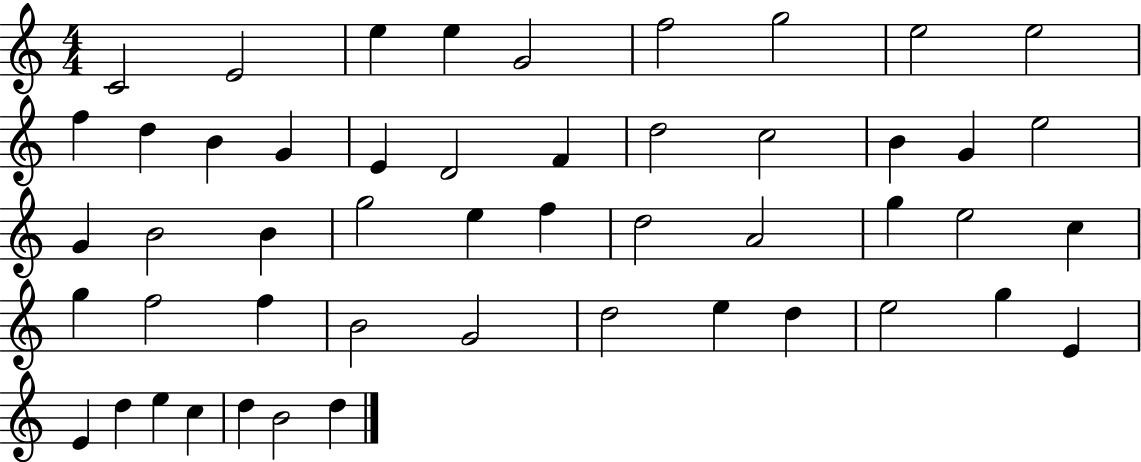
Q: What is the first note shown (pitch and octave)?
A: C4